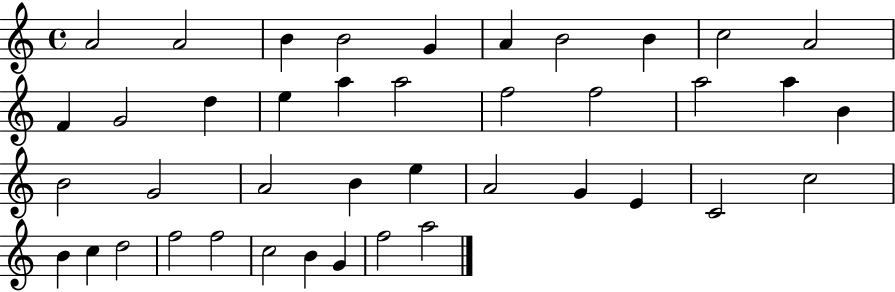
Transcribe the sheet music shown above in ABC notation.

X:1
T:
M:C
L:1/8
K:C
A4 A4 | B2 B4 G2 | A2 B4 B2 | c4 A4 |
F2 G4 d2 | e2 a2 a4 | f4 f4 | a4 a2 B2 |
B4 G4 | A4 B2 e2 | A4 G2 E2 | C4 c4 |
B2 c2 d4 | f4 f4 | c4 B2 G2 | f4 a4 |]